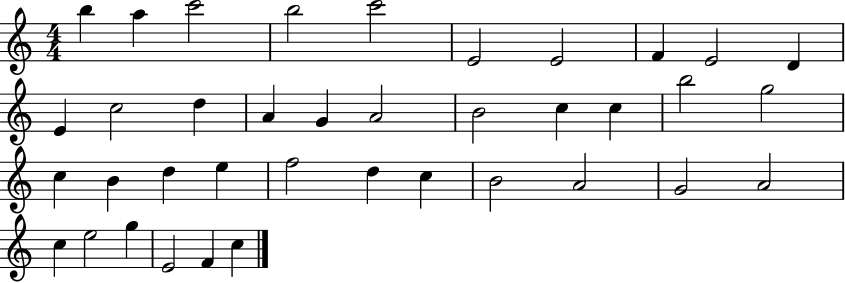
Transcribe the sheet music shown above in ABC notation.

X:1
T:
M:4/4
L:1/8
K:C
b2 a2 c'4 | b4 c'4 | E4 E4 | F2 E4 D2 |
E2 c4 d2 | A2 G2 A4 | B4 c2 c2 | b4 g4 |
c2 B2 d2 e2 | f4 d2 c2 | B4 A4 | G4 A4 |
c2 e4 g2 | E4 F2 c2 |]